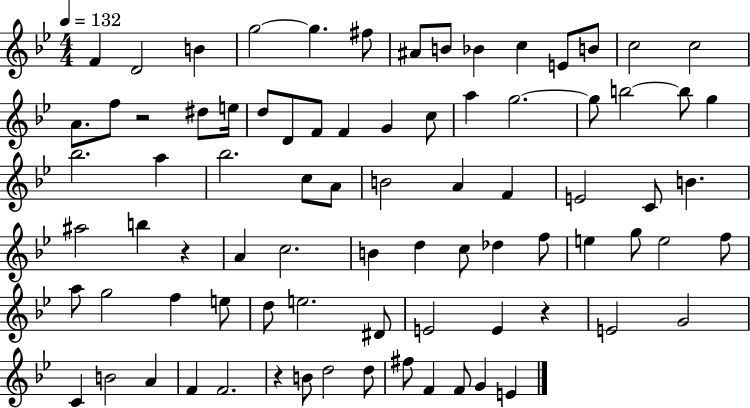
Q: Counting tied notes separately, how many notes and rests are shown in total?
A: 82